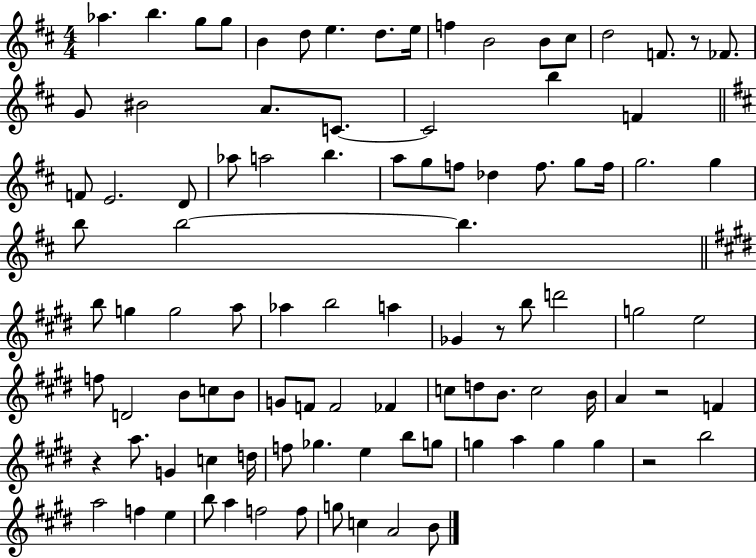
Ab5/q. B5/q. G5/e G5/e B4/q D5/e E5/q. D5/e. E5/s F5/q B4/h B4/e C#5/e D5/h F4/e. R/e Fb4/e. G4/e B#4/h A4/e. C4/e. C4/h B5/q F4/q F4/e E4/h. D4/e Ab5/e A5/h B5/q. A5/e G5/e F5/e Db5/q F5/e. G5/e F5/s G5/h. G5/q B5/e B5/h B5/q. B5/e G5/q G5/h A5/e Ab5/q B5/h A5/q Gb4/q R/e B5/e D6/h G5/h E5/h F5/e D4/h B4/e C5/e B4/e G4/e F4/e F4/h Fb4/q C5/e D5/e B4/e. C5/h B4/s A4/q R/h F4/q R/q A5/e. G4/q C5/q D5/s F5/e Gb5/q. E5/q B5/e G5/e G5/q A5/q G5/q G5/q R/h B5/h A5/h F5/q E5/q B5/e A5/q F5/h F5/e G5/e C5/q A4/h B4/e